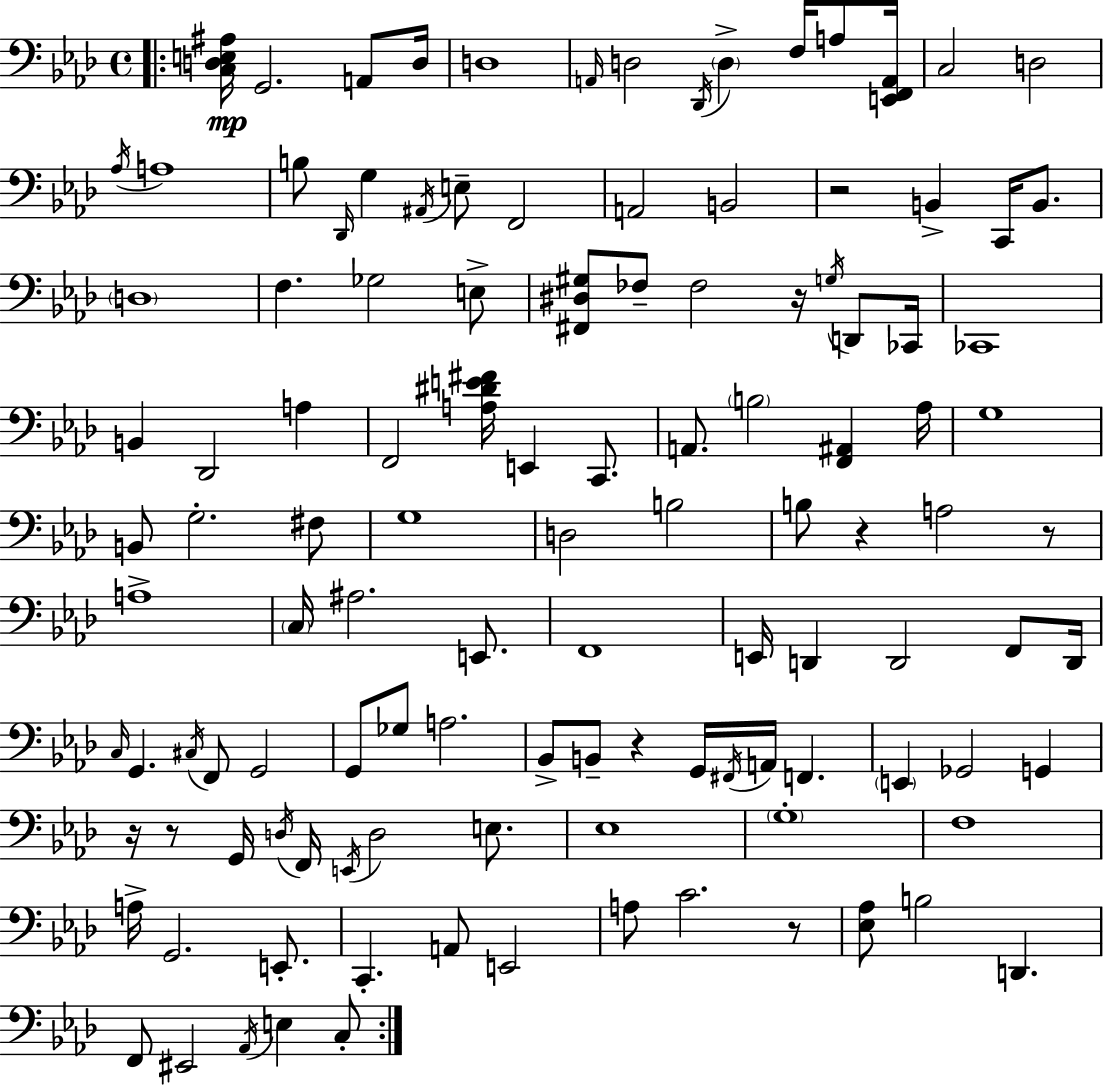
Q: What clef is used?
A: bass